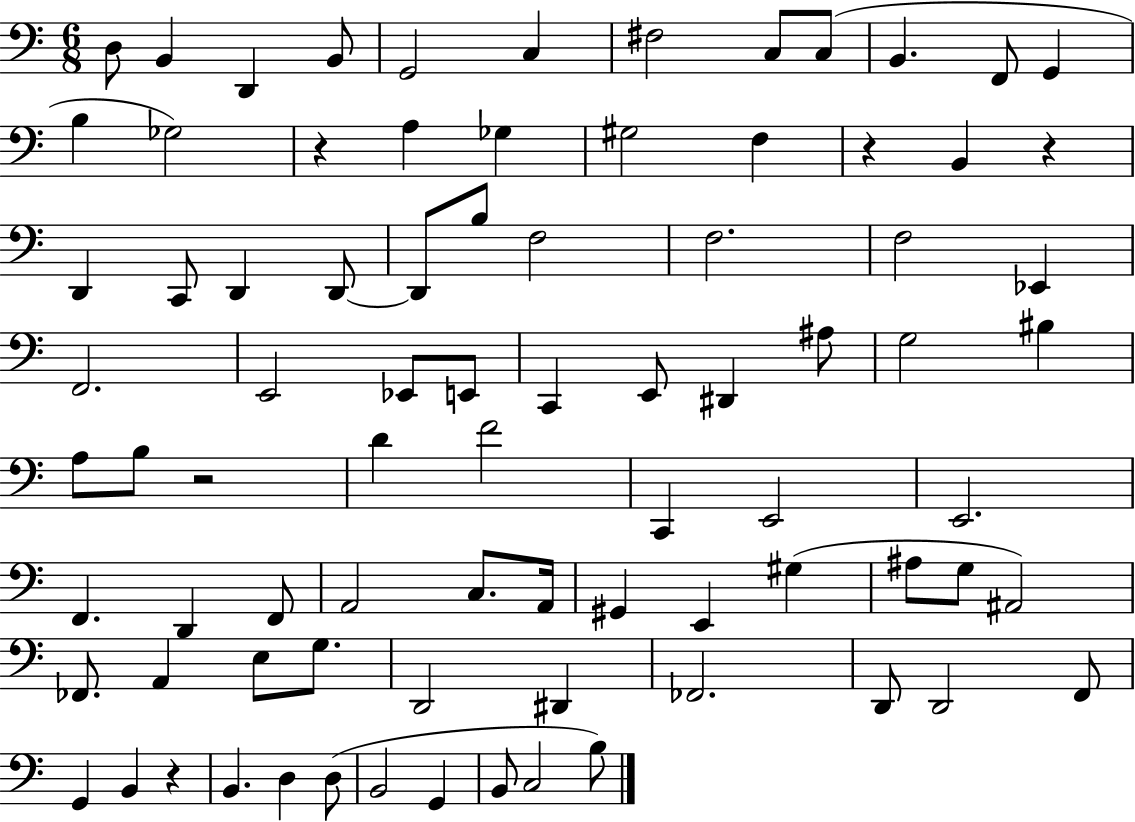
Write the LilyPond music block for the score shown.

{
  \clef bass
  \numericTimeSignature
  \time 6/8
  \key c \major
  d8 b,4 d,4 b,8 | g,2 c4 | fis2 c8 c8( | b,4. f,8 g,4 | \break b4 ges2) | r4 a4 ges4 | gis2 f4 | r4 b,4 r4 | \break d,4 c,8 d,4 d,8~ | d,8 b8 f2 | f2. | f2 ees,4 | \break f,2. | e,2 ees,8 e,8 | c,4 e,8 dis,4 ais8 | g2 bis4 | \break a8 b8 r2 | d'4 f'2 | c,4 e,2 | e,2. | \break f,4. d,4 f,8 | a,2 c8. a,16 | gis,4 e,4 gis4( | ais8 g8 ais,2) | \break fes,8. a,4 e8 g8. | d,2 dis,4 | fes,2. | d,8 d,2 f,8 | \break g,4 b,4 r4 | b,4. d4 d8( | b,2 g,4 | b,8 c2 b8) | \break \bar "|."
}